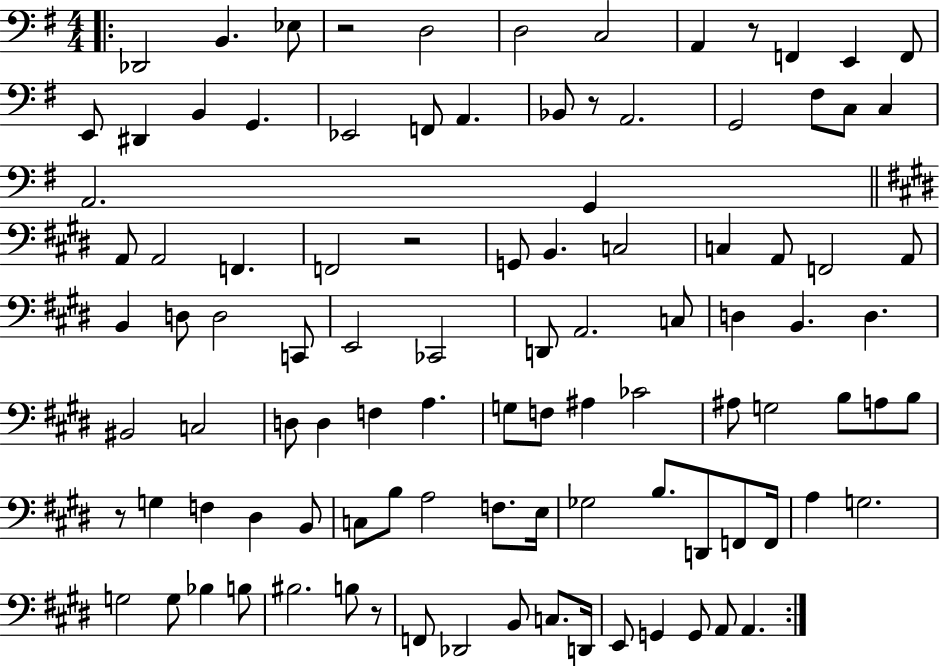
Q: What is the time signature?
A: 4/4